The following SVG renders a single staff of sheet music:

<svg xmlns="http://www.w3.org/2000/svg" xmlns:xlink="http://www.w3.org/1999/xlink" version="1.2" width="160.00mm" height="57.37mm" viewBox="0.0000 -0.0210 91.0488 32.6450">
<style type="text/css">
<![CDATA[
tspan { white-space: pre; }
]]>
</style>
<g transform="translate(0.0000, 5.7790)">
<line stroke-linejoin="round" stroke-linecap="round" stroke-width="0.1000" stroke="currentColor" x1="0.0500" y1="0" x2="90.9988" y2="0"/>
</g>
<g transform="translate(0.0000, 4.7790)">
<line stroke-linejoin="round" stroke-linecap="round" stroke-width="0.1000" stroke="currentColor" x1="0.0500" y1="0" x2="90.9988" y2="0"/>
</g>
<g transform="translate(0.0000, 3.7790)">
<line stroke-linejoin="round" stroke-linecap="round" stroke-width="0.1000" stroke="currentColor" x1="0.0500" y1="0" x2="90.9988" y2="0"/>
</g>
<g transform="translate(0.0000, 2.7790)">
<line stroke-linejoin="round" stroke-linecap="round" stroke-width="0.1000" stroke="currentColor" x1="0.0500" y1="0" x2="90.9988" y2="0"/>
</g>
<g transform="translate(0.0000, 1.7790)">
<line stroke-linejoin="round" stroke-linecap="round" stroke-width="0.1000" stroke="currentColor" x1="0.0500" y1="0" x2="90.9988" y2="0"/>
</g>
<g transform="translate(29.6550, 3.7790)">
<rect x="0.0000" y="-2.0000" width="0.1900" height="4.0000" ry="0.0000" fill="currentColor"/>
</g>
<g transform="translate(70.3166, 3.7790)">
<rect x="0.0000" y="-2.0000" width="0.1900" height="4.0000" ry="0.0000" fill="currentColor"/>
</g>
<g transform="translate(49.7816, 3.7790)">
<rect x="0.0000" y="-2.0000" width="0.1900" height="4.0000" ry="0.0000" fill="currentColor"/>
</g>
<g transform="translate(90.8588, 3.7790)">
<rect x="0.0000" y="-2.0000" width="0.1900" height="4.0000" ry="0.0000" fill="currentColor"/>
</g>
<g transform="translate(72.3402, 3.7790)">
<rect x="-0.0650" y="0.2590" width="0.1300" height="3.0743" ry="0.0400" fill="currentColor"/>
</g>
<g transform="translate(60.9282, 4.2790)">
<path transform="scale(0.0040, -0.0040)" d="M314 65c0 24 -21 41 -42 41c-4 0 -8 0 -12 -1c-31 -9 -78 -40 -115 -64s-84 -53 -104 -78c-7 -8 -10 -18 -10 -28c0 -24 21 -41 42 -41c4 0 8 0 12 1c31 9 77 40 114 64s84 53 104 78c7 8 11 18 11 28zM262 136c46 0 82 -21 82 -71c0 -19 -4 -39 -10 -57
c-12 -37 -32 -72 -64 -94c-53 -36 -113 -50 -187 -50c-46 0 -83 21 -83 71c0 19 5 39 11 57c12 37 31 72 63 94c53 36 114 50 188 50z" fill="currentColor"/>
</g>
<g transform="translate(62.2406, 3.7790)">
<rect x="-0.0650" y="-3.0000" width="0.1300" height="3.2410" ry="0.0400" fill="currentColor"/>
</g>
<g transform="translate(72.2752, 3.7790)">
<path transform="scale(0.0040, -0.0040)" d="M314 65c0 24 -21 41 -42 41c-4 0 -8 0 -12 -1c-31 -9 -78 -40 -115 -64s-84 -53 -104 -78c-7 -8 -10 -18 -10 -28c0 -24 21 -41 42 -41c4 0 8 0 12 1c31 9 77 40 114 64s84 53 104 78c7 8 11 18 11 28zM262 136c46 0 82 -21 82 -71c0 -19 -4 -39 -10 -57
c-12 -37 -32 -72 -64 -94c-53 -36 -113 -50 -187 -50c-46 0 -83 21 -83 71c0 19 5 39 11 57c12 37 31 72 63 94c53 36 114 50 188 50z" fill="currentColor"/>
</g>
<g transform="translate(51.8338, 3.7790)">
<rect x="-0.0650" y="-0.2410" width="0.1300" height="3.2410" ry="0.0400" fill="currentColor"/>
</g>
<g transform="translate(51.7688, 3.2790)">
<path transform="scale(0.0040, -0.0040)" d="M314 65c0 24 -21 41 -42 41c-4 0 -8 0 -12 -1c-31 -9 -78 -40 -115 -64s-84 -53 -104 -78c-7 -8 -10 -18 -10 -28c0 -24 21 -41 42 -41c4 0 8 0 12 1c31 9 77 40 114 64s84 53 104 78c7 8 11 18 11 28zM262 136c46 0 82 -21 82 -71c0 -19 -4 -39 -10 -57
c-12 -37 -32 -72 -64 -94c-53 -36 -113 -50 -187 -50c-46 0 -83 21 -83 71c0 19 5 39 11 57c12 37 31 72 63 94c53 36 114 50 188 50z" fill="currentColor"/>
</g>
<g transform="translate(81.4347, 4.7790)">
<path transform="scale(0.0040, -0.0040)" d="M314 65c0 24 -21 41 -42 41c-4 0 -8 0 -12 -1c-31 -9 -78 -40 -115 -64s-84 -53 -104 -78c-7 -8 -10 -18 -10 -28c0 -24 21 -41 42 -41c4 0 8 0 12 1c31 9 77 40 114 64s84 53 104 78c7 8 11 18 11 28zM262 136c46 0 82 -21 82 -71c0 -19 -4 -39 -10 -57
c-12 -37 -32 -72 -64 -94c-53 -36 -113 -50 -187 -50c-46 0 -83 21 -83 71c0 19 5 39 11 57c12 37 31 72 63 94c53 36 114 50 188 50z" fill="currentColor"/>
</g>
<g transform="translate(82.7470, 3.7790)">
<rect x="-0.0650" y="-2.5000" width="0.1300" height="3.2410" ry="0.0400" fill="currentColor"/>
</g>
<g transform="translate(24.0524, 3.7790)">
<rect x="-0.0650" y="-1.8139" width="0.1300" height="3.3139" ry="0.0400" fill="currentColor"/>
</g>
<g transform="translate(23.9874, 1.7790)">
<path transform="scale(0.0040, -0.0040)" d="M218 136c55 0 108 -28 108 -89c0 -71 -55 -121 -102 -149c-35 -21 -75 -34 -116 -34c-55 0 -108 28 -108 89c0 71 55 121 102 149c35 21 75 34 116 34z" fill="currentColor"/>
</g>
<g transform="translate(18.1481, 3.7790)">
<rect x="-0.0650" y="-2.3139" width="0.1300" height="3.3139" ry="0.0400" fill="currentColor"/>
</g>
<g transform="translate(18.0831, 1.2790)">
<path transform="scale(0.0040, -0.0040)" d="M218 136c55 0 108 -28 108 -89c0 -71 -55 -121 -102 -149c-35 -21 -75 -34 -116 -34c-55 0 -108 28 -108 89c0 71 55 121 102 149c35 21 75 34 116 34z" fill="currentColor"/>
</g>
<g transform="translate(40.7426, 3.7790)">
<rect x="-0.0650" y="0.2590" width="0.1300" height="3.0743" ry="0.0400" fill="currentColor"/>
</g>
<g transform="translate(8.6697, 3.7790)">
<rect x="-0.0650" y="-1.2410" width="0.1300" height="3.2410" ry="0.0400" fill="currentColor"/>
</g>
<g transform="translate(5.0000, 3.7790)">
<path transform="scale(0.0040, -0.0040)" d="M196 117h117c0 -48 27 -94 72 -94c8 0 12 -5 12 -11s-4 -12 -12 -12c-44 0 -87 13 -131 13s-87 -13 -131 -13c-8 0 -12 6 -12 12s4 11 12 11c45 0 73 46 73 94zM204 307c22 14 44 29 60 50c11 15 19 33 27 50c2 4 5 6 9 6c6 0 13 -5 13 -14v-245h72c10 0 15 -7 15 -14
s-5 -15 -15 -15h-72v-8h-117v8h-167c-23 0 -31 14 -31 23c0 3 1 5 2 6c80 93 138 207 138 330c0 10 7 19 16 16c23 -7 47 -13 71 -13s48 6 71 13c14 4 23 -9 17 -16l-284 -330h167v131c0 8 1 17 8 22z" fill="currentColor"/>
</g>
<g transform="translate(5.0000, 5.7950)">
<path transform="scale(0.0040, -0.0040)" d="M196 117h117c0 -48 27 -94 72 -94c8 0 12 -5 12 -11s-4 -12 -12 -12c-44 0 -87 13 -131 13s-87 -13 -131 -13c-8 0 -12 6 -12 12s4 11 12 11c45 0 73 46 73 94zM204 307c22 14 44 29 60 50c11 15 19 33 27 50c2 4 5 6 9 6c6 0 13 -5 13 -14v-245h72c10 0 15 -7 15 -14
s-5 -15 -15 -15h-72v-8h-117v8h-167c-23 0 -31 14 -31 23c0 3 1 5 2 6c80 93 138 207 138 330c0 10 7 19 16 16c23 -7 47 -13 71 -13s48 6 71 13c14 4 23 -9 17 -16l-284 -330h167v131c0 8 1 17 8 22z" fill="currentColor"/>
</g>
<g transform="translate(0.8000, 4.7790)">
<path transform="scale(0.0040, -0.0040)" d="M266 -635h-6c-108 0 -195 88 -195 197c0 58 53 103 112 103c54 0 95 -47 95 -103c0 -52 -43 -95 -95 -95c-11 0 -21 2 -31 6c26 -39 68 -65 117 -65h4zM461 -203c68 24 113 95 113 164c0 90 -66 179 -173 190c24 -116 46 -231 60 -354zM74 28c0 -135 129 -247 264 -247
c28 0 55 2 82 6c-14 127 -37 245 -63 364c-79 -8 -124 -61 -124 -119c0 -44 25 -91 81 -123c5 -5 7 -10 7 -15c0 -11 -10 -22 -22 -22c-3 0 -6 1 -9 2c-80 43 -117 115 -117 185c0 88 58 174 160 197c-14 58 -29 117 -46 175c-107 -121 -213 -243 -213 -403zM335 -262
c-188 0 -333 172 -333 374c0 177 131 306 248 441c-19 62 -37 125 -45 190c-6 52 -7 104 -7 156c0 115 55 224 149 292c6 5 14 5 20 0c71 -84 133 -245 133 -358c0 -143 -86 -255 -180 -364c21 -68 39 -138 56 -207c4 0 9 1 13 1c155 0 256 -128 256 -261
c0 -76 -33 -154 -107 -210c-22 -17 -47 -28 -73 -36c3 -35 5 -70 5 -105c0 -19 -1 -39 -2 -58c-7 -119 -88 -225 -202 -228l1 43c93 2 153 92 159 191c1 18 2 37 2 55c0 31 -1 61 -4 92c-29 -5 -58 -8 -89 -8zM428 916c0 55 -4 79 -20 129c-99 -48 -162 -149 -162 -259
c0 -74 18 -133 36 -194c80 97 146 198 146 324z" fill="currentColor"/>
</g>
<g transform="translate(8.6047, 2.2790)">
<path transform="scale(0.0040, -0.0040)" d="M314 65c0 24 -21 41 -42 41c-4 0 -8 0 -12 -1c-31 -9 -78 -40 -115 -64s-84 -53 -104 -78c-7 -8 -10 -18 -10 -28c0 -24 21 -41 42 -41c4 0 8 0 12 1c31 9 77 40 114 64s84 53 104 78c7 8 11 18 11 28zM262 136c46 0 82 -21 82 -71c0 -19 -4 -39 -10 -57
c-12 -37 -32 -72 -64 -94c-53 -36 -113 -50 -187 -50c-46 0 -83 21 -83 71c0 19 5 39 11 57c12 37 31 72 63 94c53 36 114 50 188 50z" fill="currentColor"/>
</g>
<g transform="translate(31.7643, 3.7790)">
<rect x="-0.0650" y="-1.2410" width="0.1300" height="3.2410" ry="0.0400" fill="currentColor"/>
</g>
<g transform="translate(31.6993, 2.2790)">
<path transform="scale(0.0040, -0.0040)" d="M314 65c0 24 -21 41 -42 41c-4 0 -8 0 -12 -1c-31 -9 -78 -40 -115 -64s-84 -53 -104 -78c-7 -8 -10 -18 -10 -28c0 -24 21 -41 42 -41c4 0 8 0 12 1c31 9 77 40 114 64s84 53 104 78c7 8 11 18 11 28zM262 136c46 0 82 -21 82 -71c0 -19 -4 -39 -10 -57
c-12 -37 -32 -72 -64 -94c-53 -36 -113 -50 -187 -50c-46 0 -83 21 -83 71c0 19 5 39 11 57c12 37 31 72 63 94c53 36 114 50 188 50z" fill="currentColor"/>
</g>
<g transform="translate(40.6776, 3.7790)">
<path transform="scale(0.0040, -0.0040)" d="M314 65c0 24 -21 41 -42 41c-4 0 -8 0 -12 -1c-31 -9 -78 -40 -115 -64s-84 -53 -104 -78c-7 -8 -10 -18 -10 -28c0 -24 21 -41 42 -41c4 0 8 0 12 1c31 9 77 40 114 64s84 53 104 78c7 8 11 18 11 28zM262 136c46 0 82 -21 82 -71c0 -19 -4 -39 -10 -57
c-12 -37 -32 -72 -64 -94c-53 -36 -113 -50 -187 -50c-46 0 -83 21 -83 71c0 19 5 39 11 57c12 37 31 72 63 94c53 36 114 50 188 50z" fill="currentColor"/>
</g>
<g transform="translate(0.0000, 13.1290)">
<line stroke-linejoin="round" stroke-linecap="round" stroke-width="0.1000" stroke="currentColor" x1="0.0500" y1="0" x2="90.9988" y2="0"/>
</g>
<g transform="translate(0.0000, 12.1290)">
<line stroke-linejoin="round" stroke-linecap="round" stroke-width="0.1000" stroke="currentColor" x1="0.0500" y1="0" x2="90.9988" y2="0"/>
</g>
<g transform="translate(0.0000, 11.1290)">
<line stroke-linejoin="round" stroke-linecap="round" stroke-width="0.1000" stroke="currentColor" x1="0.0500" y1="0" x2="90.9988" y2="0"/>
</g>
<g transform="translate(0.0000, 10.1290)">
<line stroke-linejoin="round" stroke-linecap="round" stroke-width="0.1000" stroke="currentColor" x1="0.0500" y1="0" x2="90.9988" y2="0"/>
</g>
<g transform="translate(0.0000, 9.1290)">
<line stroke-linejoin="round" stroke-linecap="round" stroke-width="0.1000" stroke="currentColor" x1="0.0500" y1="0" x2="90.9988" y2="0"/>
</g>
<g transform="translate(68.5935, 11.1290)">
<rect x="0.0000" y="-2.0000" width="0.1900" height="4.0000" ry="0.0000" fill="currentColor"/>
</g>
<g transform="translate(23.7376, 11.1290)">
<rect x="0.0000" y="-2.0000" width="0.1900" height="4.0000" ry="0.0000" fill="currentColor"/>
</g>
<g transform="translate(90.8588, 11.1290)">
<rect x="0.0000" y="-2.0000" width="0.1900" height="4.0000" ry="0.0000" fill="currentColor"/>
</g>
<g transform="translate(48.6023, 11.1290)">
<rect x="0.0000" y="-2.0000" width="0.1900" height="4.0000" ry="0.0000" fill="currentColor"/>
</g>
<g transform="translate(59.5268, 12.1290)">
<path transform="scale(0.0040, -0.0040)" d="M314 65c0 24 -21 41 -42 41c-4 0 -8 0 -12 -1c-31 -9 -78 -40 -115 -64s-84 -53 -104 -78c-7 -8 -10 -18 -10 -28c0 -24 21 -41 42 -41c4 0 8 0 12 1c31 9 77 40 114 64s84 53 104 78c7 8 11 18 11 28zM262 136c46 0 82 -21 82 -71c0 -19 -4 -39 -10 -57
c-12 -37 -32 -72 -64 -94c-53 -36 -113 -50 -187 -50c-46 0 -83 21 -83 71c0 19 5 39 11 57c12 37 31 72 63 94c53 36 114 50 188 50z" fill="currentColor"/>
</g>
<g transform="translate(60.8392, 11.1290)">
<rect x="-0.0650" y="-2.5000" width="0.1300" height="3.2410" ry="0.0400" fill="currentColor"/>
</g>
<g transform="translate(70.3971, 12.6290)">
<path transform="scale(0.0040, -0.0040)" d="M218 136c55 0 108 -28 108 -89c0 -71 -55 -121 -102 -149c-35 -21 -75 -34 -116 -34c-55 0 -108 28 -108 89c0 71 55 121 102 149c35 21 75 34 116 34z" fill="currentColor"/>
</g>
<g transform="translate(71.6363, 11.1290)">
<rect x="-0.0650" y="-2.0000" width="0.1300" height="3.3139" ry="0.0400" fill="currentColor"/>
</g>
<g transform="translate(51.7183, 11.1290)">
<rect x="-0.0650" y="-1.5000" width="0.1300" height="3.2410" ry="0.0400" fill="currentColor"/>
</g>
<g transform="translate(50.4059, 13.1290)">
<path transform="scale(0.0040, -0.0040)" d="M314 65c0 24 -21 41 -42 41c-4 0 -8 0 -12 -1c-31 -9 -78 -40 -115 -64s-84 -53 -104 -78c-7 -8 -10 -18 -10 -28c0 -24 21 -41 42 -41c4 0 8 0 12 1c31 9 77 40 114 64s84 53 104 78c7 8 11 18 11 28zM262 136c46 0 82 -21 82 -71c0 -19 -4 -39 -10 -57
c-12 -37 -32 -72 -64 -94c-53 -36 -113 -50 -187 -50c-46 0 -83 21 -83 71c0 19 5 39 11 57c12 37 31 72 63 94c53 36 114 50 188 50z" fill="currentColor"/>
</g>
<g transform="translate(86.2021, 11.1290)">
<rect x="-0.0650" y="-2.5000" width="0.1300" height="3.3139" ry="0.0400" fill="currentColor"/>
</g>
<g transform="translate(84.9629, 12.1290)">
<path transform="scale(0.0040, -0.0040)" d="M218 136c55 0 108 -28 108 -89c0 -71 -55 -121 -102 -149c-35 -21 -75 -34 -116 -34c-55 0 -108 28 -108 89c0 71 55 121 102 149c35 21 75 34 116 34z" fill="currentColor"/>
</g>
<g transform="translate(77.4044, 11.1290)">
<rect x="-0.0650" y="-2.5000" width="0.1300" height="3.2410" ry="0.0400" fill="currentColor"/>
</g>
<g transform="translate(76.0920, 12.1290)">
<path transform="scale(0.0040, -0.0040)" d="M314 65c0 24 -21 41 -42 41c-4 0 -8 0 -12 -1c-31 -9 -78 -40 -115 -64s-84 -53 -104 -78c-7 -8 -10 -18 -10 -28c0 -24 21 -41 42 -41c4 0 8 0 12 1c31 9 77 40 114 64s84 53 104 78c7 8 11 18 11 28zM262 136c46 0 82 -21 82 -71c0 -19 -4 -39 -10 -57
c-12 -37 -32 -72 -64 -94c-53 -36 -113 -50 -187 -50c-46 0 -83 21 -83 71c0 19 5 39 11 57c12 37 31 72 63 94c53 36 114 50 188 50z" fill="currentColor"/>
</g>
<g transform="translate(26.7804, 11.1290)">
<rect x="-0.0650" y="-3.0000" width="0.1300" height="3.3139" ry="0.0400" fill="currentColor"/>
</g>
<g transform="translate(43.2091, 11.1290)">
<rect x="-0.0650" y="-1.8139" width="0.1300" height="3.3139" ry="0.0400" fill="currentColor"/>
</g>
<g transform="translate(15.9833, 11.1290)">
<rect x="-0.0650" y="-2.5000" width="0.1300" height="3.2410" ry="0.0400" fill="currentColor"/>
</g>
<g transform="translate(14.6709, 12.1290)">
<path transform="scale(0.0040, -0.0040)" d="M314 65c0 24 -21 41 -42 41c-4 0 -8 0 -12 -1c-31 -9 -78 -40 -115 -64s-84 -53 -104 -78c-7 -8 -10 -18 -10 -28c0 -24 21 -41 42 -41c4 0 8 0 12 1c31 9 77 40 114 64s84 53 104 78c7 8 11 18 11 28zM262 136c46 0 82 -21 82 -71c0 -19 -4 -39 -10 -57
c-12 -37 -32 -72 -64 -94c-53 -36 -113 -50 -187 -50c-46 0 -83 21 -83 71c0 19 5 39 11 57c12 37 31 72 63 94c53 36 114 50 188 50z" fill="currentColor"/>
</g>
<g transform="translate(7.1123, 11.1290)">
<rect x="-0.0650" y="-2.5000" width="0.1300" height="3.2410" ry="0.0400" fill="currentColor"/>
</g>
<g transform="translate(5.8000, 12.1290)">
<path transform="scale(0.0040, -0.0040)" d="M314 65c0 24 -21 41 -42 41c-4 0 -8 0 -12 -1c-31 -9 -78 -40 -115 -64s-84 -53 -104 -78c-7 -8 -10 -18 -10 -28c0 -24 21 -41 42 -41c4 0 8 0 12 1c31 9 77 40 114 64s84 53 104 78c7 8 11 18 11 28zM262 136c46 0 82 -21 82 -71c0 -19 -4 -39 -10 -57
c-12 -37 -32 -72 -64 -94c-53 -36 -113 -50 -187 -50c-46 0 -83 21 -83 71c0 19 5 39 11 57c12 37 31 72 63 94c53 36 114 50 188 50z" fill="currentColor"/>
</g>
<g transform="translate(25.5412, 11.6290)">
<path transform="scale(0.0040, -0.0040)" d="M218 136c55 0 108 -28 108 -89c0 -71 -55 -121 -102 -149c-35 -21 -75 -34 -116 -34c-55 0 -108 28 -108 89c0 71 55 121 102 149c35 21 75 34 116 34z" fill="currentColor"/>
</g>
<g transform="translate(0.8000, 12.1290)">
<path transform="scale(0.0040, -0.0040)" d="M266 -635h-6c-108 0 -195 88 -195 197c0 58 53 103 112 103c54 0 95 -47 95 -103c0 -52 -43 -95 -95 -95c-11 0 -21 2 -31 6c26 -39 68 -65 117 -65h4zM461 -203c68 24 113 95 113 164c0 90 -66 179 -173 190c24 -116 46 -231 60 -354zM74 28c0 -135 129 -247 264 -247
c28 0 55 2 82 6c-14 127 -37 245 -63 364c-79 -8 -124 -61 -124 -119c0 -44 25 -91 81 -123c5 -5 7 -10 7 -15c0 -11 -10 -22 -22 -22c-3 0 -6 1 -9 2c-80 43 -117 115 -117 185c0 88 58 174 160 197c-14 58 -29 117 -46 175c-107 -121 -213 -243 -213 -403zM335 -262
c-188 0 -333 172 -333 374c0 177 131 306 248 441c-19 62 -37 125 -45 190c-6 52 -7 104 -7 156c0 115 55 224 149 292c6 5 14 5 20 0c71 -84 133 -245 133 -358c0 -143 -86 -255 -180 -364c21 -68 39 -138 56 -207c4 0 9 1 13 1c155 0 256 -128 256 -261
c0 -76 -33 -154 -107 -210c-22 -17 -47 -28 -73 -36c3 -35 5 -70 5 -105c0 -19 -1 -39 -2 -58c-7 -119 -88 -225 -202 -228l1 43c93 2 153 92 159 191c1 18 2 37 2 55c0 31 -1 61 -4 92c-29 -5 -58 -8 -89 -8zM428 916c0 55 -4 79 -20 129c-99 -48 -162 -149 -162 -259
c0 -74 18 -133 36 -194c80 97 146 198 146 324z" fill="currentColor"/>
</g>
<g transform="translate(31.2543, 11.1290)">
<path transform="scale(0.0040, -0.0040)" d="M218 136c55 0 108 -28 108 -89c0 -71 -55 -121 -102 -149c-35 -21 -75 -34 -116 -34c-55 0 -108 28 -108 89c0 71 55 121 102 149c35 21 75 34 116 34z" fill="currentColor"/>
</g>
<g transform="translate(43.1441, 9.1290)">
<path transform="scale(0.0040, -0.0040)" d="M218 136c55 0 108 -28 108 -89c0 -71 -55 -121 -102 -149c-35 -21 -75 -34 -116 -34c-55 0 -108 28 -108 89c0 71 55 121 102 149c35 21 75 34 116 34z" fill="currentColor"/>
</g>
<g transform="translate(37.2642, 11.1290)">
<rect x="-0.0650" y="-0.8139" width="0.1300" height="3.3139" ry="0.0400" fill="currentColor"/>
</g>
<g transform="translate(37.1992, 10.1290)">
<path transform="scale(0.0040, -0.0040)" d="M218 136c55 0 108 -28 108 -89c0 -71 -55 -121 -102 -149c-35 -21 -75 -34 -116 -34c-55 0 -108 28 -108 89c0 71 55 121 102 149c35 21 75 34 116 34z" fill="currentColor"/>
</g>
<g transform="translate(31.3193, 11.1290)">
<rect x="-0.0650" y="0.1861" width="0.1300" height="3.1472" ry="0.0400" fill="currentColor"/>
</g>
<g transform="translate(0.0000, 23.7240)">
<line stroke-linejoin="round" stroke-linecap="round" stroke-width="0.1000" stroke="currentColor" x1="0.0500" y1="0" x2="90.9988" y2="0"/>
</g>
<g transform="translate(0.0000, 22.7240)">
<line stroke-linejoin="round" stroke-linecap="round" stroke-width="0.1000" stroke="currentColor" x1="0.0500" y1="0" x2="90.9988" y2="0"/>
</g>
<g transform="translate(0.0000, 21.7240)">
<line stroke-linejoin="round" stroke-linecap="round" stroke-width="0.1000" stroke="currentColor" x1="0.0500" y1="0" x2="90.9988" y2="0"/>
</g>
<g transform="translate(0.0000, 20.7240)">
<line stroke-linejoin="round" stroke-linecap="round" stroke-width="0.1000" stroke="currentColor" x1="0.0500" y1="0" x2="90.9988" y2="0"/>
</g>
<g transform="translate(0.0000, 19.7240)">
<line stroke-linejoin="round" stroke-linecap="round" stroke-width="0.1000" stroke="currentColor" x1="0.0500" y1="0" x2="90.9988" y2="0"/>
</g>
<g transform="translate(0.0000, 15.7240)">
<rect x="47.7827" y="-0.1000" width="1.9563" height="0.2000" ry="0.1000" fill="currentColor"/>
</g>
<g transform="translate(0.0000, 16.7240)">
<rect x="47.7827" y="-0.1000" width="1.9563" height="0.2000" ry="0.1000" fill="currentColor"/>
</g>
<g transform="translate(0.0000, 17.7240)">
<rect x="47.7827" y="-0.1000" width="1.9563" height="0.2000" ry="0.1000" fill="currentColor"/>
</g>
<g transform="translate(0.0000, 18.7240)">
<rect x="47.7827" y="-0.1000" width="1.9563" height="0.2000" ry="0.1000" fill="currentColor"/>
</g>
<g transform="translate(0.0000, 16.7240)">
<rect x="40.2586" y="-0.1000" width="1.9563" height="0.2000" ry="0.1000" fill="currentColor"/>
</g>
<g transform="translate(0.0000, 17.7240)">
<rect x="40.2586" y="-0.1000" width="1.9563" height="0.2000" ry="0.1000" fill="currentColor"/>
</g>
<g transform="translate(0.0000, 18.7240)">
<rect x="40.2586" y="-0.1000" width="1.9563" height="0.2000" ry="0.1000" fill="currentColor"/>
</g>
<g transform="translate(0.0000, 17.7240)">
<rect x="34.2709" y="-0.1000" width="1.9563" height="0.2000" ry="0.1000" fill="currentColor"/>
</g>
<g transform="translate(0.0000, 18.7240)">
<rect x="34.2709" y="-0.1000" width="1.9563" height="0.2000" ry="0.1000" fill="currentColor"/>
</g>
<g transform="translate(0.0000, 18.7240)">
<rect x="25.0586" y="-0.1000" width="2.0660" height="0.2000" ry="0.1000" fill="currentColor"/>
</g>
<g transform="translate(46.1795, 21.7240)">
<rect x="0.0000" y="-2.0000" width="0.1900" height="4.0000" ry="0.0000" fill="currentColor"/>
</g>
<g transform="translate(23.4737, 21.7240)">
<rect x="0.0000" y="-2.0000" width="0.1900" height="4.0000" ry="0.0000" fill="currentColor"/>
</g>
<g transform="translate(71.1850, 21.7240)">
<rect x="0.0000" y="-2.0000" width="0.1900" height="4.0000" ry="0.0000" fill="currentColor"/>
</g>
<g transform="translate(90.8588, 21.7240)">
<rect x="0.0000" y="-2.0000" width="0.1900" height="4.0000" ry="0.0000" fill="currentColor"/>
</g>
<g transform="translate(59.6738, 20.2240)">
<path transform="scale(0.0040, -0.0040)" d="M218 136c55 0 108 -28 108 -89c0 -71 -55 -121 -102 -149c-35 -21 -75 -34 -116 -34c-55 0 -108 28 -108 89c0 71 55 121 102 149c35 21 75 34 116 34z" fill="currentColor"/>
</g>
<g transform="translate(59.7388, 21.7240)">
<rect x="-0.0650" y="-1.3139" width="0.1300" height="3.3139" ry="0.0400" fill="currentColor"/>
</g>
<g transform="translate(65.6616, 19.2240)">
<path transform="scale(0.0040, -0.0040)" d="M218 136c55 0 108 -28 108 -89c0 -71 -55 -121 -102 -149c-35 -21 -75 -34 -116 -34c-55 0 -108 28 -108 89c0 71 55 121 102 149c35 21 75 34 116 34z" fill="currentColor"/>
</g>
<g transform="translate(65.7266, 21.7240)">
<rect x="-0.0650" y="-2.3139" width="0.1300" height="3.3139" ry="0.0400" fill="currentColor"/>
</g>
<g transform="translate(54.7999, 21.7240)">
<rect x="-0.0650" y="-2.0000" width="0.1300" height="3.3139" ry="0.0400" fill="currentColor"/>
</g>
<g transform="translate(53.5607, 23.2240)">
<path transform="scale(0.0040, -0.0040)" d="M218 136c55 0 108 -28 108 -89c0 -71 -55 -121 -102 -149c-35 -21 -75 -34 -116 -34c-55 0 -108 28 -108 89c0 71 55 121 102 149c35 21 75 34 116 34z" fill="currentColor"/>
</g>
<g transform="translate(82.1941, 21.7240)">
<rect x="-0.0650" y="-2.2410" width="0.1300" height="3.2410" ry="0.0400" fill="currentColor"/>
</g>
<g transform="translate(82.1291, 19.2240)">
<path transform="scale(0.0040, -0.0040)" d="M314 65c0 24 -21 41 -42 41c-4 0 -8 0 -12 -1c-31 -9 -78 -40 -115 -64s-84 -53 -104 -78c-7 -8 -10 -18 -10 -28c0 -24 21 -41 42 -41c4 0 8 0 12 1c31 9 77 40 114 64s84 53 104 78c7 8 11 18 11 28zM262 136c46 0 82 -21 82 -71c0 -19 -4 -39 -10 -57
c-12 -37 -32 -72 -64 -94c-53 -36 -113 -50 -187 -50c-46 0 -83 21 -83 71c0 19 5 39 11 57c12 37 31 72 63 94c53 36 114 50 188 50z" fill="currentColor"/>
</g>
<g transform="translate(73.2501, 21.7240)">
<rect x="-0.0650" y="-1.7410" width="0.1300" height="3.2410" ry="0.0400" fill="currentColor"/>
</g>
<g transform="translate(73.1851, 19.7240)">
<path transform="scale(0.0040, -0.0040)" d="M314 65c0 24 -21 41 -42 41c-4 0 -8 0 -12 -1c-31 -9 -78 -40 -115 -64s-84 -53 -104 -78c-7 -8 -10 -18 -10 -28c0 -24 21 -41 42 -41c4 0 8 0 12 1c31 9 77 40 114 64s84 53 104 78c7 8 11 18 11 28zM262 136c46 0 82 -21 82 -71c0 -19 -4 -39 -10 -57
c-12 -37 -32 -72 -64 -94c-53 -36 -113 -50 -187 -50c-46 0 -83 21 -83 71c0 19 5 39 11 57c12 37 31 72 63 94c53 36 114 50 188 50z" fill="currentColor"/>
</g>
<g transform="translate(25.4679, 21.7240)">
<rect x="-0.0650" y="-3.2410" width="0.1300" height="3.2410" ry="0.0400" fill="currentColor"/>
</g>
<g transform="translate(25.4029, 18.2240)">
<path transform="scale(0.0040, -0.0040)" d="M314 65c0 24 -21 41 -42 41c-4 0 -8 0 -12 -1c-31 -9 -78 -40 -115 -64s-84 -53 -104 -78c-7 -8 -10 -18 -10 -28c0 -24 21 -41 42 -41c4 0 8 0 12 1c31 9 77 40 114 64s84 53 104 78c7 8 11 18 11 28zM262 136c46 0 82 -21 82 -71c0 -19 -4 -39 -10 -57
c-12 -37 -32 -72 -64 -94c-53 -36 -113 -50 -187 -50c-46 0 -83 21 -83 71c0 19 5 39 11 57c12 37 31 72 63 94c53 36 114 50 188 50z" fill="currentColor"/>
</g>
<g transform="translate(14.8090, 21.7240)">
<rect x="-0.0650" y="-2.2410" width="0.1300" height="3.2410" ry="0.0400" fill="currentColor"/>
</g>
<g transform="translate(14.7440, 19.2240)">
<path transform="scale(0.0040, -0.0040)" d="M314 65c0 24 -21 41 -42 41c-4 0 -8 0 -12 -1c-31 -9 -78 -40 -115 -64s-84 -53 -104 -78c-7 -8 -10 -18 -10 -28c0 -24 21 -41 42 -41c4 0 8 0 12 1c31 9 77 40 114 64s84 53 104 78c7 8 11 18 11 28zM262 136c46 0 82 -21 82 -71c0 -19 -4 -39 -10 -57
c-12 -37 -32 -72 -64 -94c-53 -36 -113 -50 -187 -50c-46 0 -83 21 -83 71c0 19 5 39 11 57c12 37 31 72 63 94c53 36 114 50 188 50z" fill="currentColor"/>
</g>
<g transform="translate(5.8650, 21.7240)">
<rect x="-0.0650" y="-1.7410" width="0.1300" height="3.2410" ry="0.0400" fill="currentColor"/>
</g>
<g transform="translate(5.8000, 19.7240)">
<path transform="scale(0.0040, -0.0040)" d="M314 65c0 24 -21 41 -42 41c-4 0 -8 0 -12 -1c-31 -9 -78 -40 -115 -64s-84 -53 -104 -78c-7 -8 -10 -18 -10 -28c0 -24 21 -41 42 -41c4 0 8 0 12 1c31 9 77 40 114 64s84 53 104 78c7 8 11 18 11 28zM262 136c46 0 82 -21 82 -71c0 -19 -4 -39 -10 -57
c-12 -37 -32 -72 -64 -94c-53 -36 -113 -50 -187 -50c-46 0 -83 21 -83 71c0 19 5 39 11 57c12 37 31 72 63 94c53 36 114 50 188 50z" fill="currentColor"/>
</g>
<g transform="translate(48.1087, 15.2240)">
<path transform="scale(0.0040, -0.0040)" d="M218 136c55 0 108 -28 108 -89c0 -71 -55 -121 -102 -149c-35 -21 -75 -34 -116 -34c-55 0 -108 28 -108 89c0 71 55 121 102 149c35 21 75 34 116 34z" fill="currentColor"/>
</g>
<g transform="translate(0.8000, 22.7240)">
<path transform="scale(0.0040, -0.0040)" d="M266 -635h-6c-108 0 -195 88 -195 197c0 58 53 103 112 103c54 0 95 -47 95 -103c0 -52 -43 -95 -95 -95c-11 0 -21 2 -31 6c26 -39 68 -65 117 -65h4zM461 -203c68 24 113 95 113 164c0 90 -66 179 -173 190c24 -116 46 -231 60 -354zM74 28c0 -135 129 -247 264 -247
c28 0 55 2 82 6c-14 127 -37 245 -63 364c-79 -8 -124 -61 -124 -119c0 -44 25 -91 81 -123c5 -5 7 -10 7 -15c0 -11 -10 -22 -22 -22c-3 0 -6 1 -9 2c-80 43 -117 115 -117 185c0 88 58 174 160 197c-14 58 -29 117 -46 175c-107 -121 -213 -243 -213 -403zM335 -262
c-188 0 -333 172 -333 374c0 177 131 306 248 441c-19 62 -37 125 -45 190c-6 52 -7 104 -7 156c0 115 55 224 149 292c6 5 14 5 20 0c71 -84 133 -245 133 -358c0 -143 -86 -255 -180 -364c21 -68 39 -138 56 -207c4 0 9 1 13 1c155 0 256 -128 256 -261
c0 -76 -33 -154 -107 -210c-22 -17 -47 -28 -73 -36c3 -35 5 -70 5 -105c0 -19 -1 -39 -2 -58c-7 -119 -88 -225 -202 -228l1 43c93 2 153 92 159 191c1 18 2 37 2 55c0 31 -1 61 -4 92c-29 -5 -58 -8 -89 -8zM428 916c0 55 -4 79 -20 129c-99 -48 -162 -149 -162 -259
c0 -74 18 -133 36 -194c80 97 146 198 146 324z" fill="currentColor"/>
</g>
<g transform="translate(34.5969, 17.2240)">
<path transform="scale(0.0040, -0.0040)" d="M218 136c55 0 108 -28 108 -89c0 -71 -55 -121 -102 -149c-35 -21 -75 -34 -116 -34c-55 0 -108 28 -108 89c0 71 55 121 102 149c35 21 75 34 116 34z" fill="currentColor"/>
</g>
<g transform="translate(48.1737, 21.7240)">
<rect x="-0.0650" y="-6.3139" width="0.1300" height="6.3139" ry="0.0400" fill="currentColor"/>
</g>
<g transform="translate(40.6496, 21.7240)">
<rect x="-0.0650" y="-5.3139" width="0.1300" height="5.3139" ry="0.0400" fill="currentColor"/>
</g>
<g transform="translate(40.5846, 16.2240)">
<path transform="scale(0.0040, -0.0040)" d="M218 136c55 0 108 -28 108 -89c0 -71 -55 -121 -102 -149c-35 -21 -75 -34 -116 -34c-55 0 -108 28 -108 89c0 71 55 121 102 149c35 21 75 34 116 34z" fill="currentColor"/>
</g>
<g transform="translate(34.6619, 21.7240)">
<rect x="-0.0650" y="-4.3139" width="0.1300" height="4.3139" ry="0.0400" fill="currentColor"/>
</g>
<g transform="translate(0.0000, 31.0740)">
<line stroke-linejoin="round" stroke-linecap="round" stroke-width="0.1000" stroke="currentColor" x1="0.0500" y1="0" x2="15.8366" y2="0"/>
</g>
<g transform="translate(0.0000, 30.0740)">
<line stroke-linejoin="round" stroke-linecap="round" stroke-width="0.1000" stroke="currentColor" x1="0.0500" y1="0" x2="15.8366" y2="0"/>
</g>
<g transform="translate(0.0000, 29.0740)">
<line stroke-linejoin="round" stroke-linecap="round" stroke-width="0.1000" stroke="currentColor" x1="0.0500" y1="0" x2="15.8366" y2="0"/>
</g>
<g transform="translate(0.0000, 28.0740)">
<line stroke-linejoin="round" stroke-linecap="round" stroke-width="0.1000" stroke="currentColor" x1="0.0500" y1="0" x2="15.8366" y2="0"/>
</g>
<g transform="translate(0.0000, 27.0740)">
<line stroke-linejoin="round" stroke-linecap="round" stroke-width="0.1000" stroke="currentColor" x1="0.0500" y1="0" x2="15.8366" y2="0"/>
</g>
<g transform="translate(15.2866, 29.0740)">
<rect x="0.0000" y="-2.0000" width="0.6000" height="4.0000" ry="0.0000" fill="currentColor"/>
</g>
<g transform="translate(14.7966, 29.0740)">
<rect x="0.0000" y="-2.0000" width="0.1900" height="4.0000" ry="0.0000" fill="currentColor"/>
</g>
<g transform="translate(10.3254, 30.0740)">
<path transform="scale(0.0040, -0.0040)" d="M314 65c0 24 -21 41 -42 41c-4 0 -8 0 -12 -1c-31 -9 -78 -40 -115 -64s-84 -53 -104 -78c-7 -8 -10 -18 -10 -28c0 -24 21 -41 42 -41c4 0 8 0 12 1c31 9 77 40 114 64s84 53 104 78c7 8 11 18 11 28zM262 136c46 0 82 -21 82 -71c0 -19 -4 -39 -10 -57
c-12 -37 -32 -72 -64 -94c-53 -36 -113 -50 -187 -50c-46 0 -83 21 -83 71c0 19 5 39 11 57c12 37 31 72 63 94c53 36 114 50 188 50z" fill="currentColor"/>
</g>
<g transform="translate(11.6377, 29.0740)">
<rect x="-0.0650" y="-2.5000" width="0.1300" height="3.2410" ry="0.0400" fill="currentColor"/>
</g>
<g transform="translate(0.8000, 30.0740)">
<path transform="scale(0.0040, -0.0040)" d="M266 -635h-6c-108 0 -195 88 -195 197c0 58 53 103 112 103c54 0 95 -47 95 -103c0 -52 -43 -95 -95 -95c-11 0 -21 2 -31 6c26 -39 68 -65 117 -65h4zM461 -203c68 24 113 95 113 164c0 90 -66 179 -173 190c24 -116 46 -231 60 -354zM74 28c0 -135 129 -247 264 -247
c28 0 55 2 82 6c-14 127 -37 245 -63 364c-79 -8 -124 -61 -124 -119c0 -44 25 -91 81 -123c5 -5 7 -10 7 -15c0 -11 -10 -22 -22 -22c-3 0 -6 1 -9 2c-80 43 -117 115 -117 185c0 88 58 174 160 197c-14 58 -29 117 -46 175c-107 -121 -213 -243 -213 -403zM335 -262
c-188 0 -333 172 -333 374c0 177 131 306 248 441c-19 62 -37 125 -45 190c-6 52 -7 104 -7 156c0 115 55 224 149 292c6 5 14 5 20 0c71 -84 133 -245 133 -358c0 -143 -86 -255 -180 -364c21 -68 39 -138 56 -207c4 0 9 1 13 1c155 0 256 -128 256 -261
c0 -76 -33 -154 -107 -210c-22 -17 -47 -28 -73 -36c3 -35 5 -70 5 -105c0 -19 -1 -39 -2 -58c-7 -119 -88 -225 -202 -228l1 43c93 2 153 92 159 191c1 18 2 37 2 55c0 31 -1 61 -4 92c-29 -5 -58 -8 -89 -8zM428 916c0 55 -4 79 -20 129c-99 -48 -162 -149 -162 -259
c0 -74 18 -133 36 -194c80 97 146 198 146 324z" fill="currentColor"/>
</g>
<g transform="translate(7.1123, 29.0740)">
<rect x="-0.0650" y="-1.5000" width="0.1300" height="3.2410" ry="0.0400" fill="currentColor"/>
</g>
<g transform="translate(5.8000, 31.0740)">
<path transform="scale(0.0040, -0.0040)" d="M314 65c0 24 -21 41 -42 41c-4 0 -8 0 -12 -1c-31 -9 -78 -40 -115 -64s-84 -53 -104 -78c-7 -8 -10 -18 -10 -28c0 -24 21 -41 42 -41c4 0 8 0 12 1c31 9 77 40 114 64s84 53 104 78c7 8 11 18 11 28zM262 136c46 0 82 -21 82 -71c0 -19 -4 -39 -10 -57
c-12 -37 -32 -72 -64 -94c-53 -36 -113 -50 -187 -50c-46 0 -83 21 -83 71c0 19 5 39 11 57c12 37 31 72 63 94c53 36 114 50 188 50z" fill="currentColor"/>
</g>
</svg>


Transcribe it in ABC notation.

X:1
T:
M:4/4
L:1/8
K:C
e4 g2 f2 | e4 B4 | c4 A4 | B4 G4 |
G4 G4 | A2 B2 d2 f2 | E4 G4 | F2 G4 G2 |
f4 g4 | b4 d'2 f'2 | a'2 F2 e2 g2 | f4 g4 |
E4 G4 |]